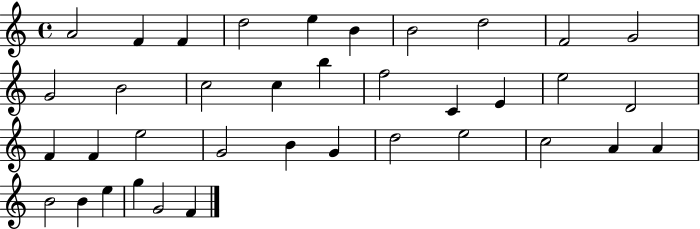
A4/h F4/q F4/q D5/h E5/q B4/q B4/h D5/h F4/h G4/h G4/h B4/h C5/h C5/q B5/q F5/h C4/q E4/q E5/h D4/h F4/q F4/q E5/h G4/h B4/q G4/q D5/h E5/h C5/h A4/q A4/q B4/h B4/q E5/q G5/q G4/h F4/q